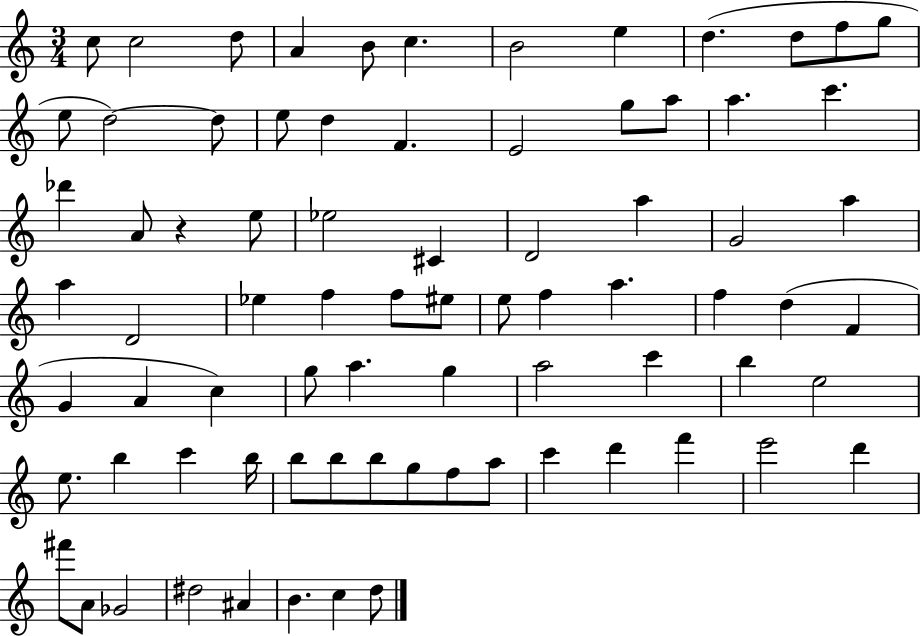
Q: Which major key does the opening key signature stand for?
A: C major